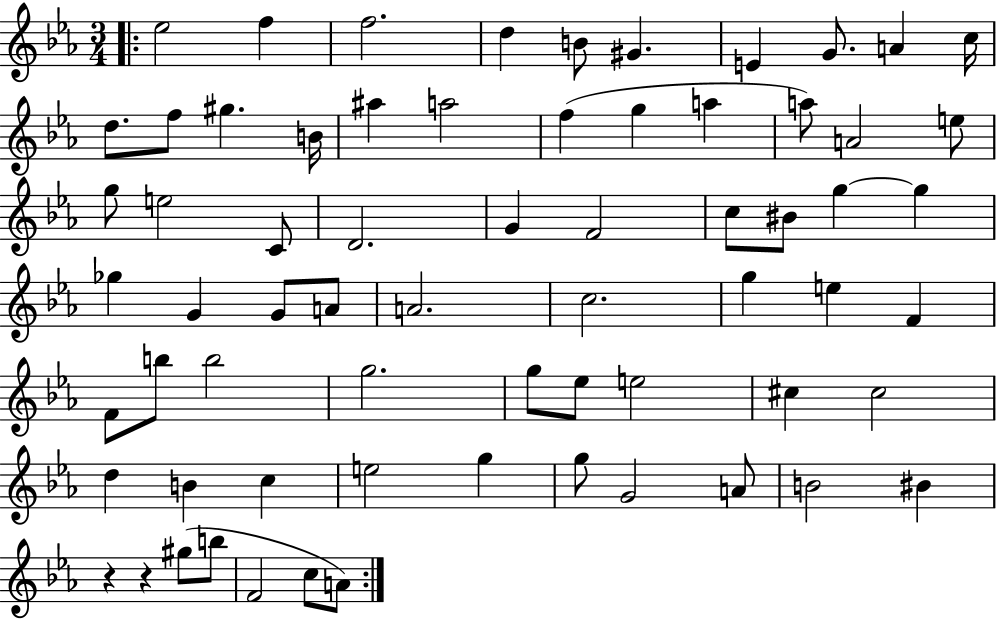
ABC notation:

X:1
T:
M:3/4
L:1/8
K:Eb
|: e4 f2 | f6 | d2 =B ^G3 | =E2 G3/2 =A2 c/2 |
d3/2 f ^g3 =B/2 | ^a2 =a4 | (f2 g2 =a2 | =a) =A4 =e |
g =e4 C | D6 | G2 F4 | c ^B g2- g2 |
_g2 =G2 =G =A | =A6 | c6 | g2 =e2 F2 |
F =b =b4 | g6 | g e =e4 | ^c2 ^c4 |
d2 =B2 c2 | =e4 g2 | g G4 =A | =B4 ^B2 |
z2 z2 (^g =b | F4 c =A) :|